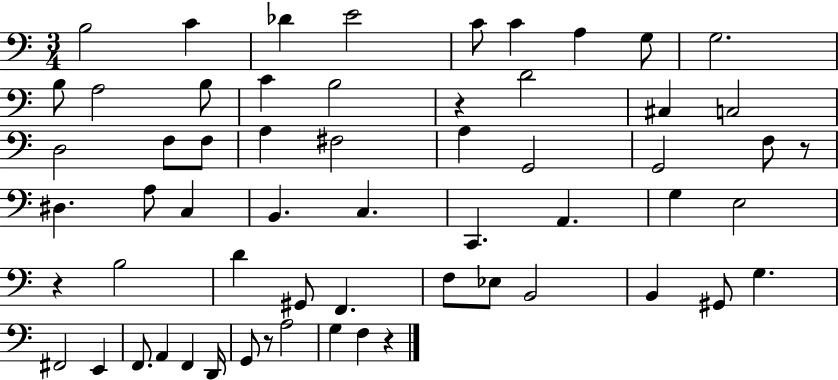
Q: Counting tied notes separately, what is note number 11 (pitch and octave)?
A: A3